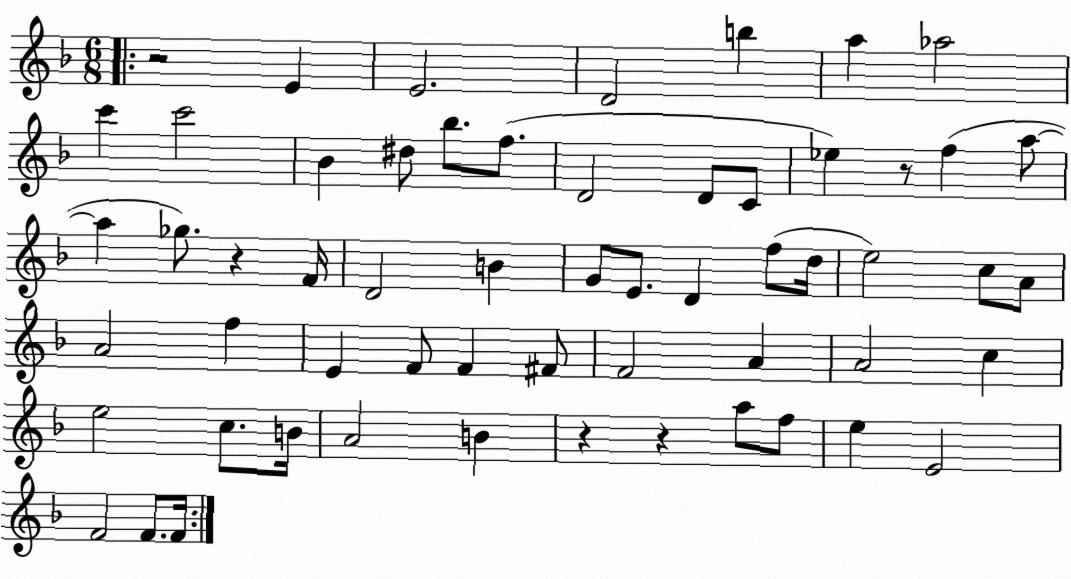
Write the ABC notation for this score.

X:1
T:
M:6/8
L:1/8
K:F
|: z4 E2 | E6 | D4 =b2 | a2 _a4 |
c'2 c'4 | B2 ^d b3/2 (f3/2 | D4 D C | _e2) z (f2 a- |
a2 _g3/2) z2 F/2 | D4 =B2 | G E3/2 D2 (f d/2 | e4) c A |
A4 f2 | E2 F F2 ^F | F4 A2 | A4 c2 |
e4 c3/2 =B/2 | A4 =B2 | z2 z2 a f | e2 E4 |
F4 F3/2 F/2 :|